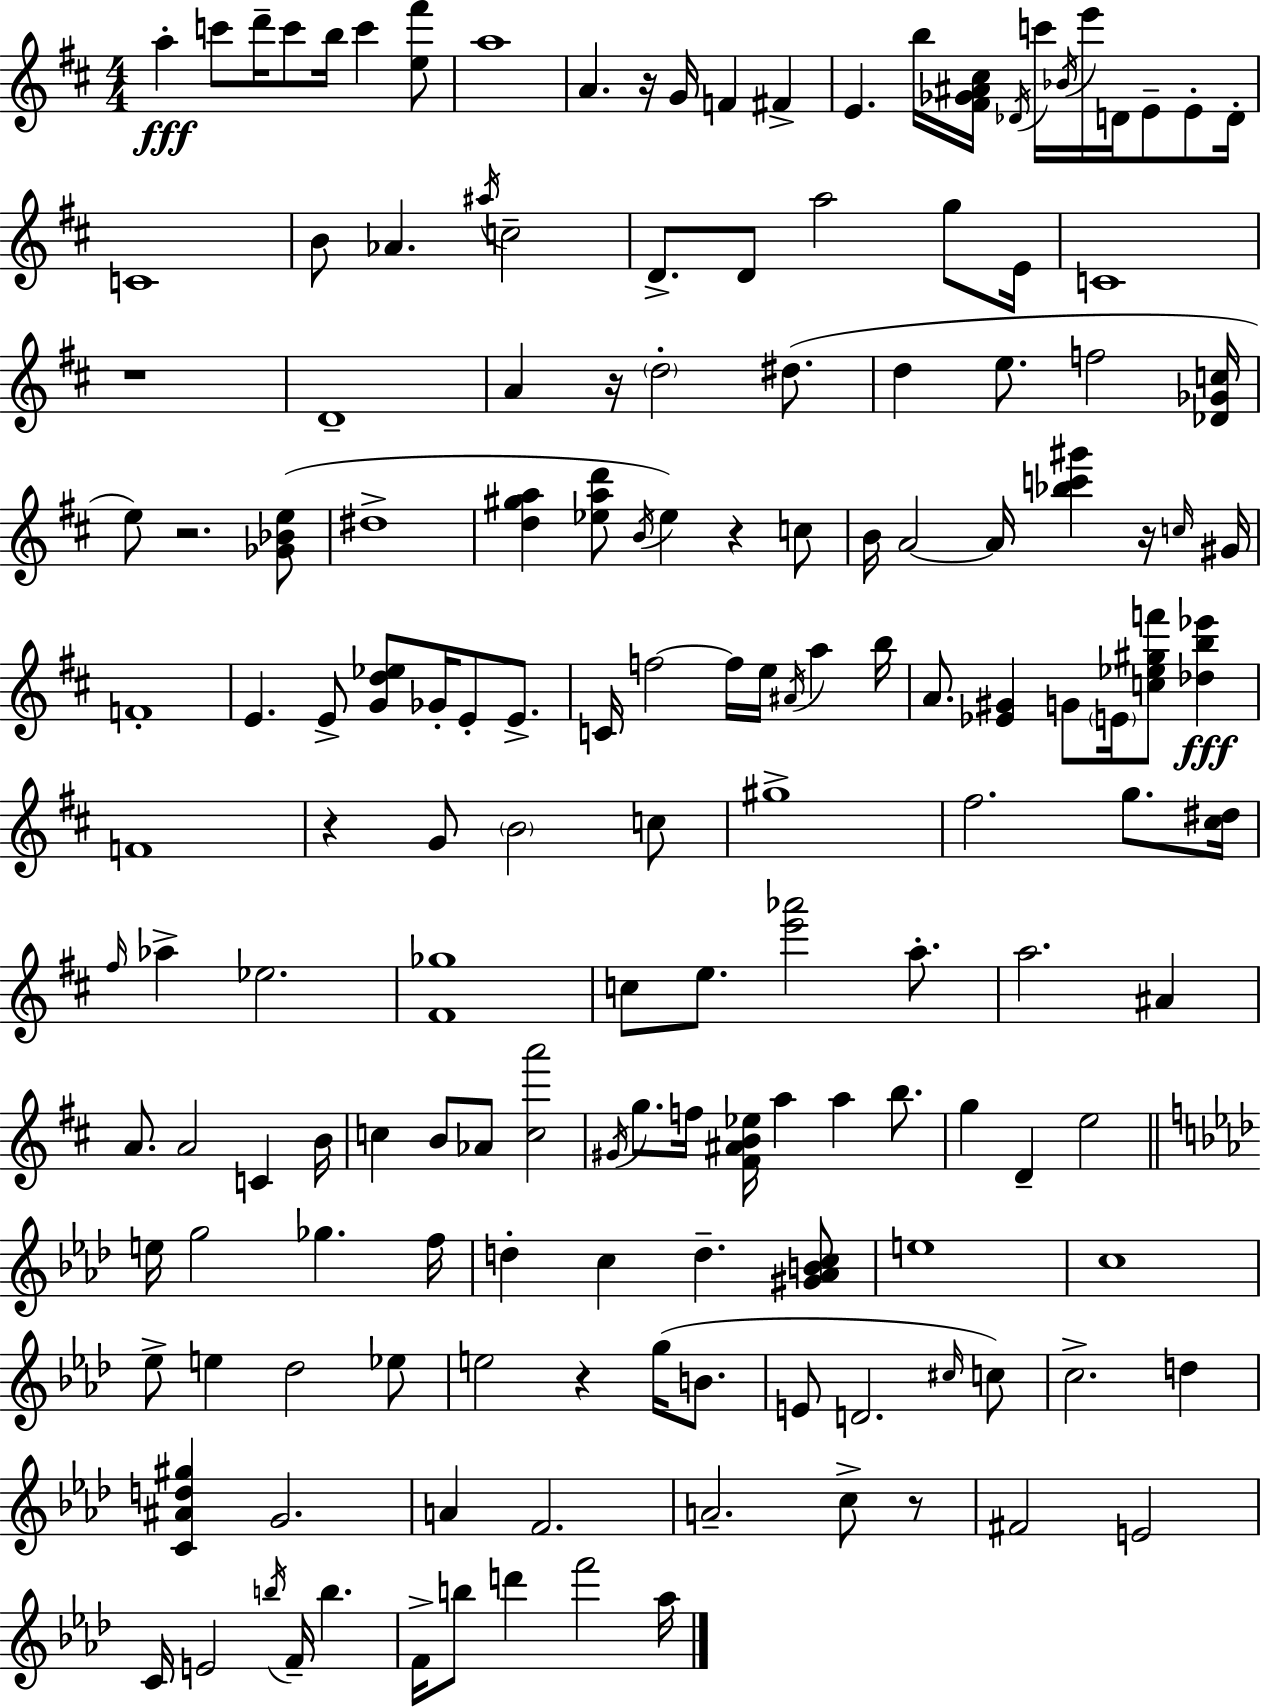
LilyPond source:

{
  \clef treble
  \numericTimeSignature
  \time 4/4
  \key d \major
  a''4-.\fff c'''8 d'''16-- c'''8 b''16 c'''4 <e'' fis'''>8 | a''1 | a'4. r16 g'16 f'4 fis'4-> | e'4. b''16 <fis' ges' ais' cis''>16 \acciaccatura { des'16 } c'''16 \acciaccatura { bes'16 } e'''16 d'16 e'8-- e'8-. d'16-. | \break c'1 | b'8 aes'4. \acciaccatura { ais''16 } c''2-- | d'8.-> d'8 a''2 g''8 e'16 | c'1 | \break r1 | d'1-- | a'4 r16 \parenthesize d''2-. dis''8.( | d''4 e''8. f''2 <des' ges' c''>16 | \break e''8) r2. <ges' bes' e''>8( | dis''1-> | <d'' gis'' a''>4 <ees'' a'' d'''>8 \acciaccatura { b'16 } ees''4) r4 c''8 | b'16 a'2~ a'16 <bes'' c''' gis'''>4 r16 \grace { c''16 } gis'16 | \break f'1-. | e'4. e'8-> <g' d'' ees''>8 ges'16-. e'8-. e'8.-> | c'16 f''2~ f''16 e''16 \acciaccatura { ais'16 } a''4 b''16 | a'8. <ees' gis'>4 g'8 \parenthesize e'16 <c'' ees'' gis'' f'''>8 <des'' b'' ees'''>4\fff | \break f'1 | r4 g'8 \parenthesize b'2 c''8 | gis''1-> | fis''2. g''8. <cis'' dis''>16 | \break \grace { fis''16 } aes''4-> ees''2. | <fis' ges''>1 | c''8 e''8. <e''' aes'''>2 a''8.-. | a''2. ais'4 | \break a'8. a'2 c'4 b'16 | c''4 b'8 aes'8 <c'' a'''>2 | \acciaccatura { gis'16 } g''8. f''16 <fis' ais' b' ees''>16 a''4 a''4 b''8. | g''4 d'4-- e''2 | \break \bar "||" \break \key f \minor e''16 g''2 ges''4. f''16 | d''4-. c''4 d''4.-- <gis' aes' b' c''>8 | e''1 | c''1 | \break ees''8-> e''4 des''2 ees''8 | e''2 r4 g''16( b'8. | e'8 d'2. \grace { cis''16 } c''8) | c''2.-> d''4 | \break <c' ais' d'' gis''>4 g'2. | a'4 f'2. | a'2.-- c''8-> r8 | fis'2 e'2 | \break c'16 e'2 \acciaccatura { b''16 } f'16-- b''4. | f'16-> b''8 d'''4 f'''2 aes''16 | \bar "|."
}